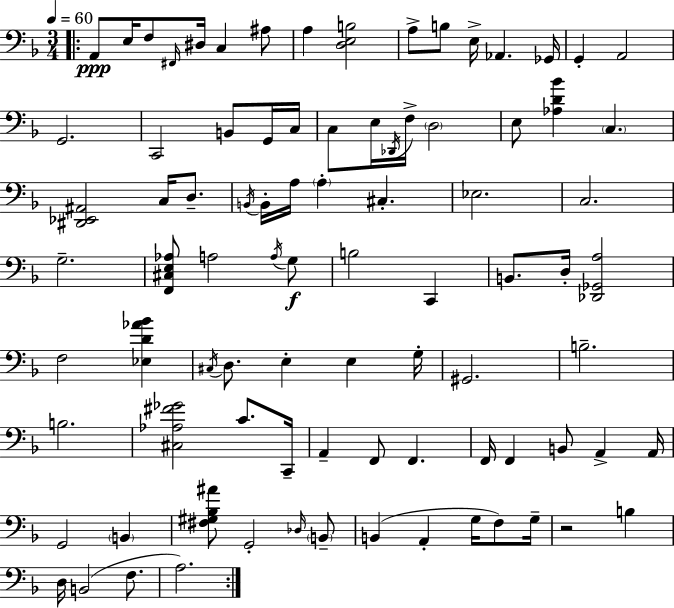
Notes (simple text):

A2/e E3/s F3/e {F#2/s} D#3/s C3/q A#3/e A3/q [D3,E3,B3]/h A3/e B3/e E3/s Ab2/q. Gb2/s G2/q A2/h G2/h. C2/h B2/e G2/s C3/s C3/e E3/s {Db2/s} F3/s D3/h E3/e [Ab3,D4,Bb4]/q C3/q. [D#2,Eb2,A#2]/h C3/s D3/e. {B2/s} B2/s A3/s A3/q C#3/q. Eb3/h. C3/h. G3/h. [F2,C#3,E3,Ab3]/e A3/h {A3/s} G3/e B3/h C2/q B2/e. D3/s [Db2,Gb2,A3]/h F3/h [Eb3,D4,Ab4,Bb4]/q {C#3/s} D3/e. E3/q E3/q G3/s G#2/h. B3/h. B3/h. [C#3,Ab3,F#4,Gb4]/h C4/e. C2/s A2/q F2/e F2/q. F2/s F2/q B2/e A2/q A2/s G2/h B2/q [F#3,G#3,Bb3,A#4]/e G2/h {Db3/s} B2/e B2/q A2/q G3/s F3/e G3/s R/h B3/q D3/s B2/h F3/e. A3/h.